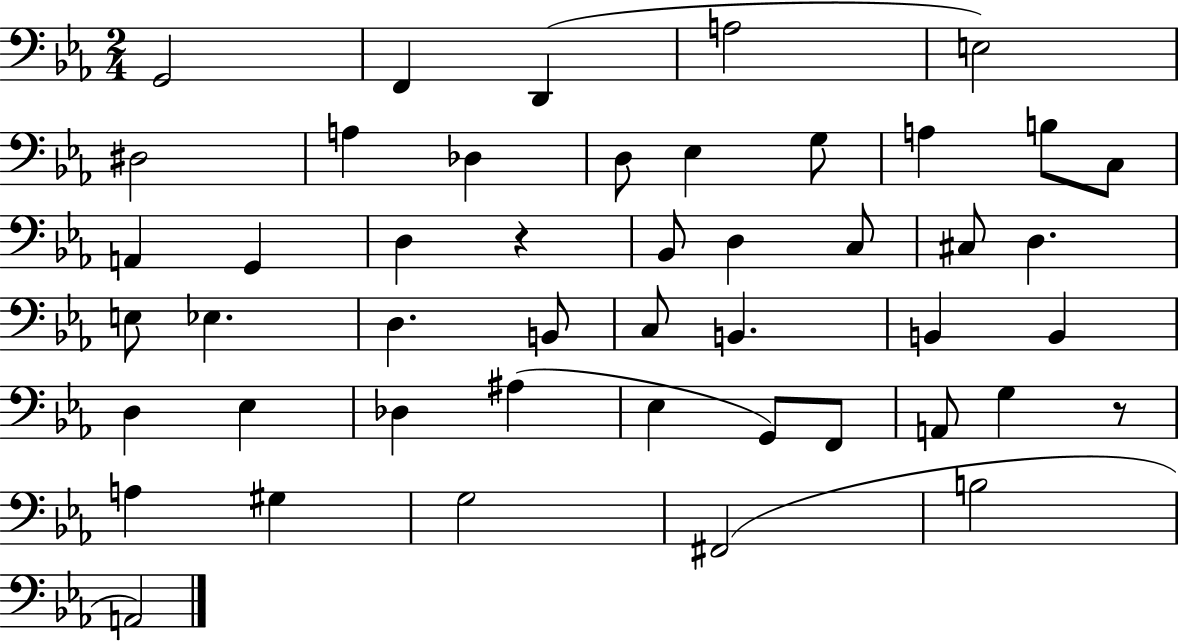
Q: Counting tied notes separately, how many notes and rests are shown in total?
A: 47